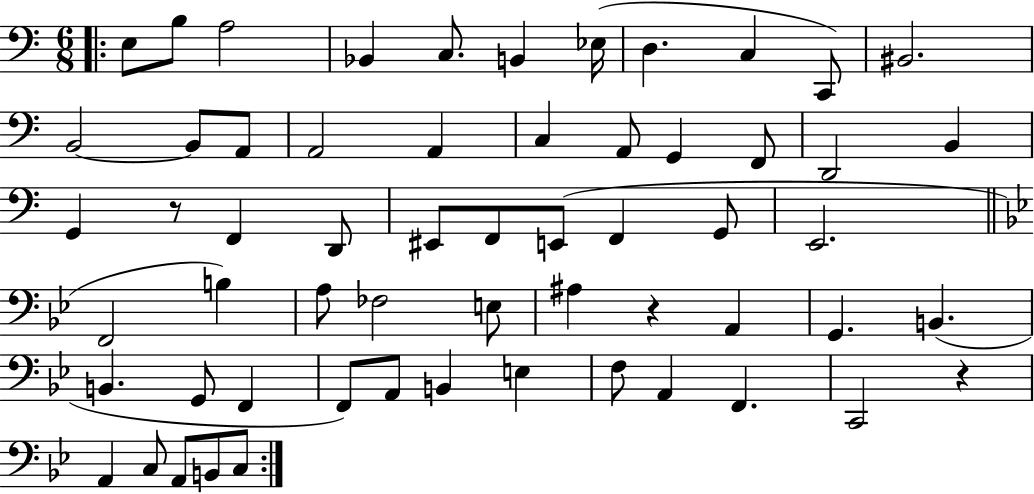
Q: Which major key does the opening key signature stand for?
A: C major